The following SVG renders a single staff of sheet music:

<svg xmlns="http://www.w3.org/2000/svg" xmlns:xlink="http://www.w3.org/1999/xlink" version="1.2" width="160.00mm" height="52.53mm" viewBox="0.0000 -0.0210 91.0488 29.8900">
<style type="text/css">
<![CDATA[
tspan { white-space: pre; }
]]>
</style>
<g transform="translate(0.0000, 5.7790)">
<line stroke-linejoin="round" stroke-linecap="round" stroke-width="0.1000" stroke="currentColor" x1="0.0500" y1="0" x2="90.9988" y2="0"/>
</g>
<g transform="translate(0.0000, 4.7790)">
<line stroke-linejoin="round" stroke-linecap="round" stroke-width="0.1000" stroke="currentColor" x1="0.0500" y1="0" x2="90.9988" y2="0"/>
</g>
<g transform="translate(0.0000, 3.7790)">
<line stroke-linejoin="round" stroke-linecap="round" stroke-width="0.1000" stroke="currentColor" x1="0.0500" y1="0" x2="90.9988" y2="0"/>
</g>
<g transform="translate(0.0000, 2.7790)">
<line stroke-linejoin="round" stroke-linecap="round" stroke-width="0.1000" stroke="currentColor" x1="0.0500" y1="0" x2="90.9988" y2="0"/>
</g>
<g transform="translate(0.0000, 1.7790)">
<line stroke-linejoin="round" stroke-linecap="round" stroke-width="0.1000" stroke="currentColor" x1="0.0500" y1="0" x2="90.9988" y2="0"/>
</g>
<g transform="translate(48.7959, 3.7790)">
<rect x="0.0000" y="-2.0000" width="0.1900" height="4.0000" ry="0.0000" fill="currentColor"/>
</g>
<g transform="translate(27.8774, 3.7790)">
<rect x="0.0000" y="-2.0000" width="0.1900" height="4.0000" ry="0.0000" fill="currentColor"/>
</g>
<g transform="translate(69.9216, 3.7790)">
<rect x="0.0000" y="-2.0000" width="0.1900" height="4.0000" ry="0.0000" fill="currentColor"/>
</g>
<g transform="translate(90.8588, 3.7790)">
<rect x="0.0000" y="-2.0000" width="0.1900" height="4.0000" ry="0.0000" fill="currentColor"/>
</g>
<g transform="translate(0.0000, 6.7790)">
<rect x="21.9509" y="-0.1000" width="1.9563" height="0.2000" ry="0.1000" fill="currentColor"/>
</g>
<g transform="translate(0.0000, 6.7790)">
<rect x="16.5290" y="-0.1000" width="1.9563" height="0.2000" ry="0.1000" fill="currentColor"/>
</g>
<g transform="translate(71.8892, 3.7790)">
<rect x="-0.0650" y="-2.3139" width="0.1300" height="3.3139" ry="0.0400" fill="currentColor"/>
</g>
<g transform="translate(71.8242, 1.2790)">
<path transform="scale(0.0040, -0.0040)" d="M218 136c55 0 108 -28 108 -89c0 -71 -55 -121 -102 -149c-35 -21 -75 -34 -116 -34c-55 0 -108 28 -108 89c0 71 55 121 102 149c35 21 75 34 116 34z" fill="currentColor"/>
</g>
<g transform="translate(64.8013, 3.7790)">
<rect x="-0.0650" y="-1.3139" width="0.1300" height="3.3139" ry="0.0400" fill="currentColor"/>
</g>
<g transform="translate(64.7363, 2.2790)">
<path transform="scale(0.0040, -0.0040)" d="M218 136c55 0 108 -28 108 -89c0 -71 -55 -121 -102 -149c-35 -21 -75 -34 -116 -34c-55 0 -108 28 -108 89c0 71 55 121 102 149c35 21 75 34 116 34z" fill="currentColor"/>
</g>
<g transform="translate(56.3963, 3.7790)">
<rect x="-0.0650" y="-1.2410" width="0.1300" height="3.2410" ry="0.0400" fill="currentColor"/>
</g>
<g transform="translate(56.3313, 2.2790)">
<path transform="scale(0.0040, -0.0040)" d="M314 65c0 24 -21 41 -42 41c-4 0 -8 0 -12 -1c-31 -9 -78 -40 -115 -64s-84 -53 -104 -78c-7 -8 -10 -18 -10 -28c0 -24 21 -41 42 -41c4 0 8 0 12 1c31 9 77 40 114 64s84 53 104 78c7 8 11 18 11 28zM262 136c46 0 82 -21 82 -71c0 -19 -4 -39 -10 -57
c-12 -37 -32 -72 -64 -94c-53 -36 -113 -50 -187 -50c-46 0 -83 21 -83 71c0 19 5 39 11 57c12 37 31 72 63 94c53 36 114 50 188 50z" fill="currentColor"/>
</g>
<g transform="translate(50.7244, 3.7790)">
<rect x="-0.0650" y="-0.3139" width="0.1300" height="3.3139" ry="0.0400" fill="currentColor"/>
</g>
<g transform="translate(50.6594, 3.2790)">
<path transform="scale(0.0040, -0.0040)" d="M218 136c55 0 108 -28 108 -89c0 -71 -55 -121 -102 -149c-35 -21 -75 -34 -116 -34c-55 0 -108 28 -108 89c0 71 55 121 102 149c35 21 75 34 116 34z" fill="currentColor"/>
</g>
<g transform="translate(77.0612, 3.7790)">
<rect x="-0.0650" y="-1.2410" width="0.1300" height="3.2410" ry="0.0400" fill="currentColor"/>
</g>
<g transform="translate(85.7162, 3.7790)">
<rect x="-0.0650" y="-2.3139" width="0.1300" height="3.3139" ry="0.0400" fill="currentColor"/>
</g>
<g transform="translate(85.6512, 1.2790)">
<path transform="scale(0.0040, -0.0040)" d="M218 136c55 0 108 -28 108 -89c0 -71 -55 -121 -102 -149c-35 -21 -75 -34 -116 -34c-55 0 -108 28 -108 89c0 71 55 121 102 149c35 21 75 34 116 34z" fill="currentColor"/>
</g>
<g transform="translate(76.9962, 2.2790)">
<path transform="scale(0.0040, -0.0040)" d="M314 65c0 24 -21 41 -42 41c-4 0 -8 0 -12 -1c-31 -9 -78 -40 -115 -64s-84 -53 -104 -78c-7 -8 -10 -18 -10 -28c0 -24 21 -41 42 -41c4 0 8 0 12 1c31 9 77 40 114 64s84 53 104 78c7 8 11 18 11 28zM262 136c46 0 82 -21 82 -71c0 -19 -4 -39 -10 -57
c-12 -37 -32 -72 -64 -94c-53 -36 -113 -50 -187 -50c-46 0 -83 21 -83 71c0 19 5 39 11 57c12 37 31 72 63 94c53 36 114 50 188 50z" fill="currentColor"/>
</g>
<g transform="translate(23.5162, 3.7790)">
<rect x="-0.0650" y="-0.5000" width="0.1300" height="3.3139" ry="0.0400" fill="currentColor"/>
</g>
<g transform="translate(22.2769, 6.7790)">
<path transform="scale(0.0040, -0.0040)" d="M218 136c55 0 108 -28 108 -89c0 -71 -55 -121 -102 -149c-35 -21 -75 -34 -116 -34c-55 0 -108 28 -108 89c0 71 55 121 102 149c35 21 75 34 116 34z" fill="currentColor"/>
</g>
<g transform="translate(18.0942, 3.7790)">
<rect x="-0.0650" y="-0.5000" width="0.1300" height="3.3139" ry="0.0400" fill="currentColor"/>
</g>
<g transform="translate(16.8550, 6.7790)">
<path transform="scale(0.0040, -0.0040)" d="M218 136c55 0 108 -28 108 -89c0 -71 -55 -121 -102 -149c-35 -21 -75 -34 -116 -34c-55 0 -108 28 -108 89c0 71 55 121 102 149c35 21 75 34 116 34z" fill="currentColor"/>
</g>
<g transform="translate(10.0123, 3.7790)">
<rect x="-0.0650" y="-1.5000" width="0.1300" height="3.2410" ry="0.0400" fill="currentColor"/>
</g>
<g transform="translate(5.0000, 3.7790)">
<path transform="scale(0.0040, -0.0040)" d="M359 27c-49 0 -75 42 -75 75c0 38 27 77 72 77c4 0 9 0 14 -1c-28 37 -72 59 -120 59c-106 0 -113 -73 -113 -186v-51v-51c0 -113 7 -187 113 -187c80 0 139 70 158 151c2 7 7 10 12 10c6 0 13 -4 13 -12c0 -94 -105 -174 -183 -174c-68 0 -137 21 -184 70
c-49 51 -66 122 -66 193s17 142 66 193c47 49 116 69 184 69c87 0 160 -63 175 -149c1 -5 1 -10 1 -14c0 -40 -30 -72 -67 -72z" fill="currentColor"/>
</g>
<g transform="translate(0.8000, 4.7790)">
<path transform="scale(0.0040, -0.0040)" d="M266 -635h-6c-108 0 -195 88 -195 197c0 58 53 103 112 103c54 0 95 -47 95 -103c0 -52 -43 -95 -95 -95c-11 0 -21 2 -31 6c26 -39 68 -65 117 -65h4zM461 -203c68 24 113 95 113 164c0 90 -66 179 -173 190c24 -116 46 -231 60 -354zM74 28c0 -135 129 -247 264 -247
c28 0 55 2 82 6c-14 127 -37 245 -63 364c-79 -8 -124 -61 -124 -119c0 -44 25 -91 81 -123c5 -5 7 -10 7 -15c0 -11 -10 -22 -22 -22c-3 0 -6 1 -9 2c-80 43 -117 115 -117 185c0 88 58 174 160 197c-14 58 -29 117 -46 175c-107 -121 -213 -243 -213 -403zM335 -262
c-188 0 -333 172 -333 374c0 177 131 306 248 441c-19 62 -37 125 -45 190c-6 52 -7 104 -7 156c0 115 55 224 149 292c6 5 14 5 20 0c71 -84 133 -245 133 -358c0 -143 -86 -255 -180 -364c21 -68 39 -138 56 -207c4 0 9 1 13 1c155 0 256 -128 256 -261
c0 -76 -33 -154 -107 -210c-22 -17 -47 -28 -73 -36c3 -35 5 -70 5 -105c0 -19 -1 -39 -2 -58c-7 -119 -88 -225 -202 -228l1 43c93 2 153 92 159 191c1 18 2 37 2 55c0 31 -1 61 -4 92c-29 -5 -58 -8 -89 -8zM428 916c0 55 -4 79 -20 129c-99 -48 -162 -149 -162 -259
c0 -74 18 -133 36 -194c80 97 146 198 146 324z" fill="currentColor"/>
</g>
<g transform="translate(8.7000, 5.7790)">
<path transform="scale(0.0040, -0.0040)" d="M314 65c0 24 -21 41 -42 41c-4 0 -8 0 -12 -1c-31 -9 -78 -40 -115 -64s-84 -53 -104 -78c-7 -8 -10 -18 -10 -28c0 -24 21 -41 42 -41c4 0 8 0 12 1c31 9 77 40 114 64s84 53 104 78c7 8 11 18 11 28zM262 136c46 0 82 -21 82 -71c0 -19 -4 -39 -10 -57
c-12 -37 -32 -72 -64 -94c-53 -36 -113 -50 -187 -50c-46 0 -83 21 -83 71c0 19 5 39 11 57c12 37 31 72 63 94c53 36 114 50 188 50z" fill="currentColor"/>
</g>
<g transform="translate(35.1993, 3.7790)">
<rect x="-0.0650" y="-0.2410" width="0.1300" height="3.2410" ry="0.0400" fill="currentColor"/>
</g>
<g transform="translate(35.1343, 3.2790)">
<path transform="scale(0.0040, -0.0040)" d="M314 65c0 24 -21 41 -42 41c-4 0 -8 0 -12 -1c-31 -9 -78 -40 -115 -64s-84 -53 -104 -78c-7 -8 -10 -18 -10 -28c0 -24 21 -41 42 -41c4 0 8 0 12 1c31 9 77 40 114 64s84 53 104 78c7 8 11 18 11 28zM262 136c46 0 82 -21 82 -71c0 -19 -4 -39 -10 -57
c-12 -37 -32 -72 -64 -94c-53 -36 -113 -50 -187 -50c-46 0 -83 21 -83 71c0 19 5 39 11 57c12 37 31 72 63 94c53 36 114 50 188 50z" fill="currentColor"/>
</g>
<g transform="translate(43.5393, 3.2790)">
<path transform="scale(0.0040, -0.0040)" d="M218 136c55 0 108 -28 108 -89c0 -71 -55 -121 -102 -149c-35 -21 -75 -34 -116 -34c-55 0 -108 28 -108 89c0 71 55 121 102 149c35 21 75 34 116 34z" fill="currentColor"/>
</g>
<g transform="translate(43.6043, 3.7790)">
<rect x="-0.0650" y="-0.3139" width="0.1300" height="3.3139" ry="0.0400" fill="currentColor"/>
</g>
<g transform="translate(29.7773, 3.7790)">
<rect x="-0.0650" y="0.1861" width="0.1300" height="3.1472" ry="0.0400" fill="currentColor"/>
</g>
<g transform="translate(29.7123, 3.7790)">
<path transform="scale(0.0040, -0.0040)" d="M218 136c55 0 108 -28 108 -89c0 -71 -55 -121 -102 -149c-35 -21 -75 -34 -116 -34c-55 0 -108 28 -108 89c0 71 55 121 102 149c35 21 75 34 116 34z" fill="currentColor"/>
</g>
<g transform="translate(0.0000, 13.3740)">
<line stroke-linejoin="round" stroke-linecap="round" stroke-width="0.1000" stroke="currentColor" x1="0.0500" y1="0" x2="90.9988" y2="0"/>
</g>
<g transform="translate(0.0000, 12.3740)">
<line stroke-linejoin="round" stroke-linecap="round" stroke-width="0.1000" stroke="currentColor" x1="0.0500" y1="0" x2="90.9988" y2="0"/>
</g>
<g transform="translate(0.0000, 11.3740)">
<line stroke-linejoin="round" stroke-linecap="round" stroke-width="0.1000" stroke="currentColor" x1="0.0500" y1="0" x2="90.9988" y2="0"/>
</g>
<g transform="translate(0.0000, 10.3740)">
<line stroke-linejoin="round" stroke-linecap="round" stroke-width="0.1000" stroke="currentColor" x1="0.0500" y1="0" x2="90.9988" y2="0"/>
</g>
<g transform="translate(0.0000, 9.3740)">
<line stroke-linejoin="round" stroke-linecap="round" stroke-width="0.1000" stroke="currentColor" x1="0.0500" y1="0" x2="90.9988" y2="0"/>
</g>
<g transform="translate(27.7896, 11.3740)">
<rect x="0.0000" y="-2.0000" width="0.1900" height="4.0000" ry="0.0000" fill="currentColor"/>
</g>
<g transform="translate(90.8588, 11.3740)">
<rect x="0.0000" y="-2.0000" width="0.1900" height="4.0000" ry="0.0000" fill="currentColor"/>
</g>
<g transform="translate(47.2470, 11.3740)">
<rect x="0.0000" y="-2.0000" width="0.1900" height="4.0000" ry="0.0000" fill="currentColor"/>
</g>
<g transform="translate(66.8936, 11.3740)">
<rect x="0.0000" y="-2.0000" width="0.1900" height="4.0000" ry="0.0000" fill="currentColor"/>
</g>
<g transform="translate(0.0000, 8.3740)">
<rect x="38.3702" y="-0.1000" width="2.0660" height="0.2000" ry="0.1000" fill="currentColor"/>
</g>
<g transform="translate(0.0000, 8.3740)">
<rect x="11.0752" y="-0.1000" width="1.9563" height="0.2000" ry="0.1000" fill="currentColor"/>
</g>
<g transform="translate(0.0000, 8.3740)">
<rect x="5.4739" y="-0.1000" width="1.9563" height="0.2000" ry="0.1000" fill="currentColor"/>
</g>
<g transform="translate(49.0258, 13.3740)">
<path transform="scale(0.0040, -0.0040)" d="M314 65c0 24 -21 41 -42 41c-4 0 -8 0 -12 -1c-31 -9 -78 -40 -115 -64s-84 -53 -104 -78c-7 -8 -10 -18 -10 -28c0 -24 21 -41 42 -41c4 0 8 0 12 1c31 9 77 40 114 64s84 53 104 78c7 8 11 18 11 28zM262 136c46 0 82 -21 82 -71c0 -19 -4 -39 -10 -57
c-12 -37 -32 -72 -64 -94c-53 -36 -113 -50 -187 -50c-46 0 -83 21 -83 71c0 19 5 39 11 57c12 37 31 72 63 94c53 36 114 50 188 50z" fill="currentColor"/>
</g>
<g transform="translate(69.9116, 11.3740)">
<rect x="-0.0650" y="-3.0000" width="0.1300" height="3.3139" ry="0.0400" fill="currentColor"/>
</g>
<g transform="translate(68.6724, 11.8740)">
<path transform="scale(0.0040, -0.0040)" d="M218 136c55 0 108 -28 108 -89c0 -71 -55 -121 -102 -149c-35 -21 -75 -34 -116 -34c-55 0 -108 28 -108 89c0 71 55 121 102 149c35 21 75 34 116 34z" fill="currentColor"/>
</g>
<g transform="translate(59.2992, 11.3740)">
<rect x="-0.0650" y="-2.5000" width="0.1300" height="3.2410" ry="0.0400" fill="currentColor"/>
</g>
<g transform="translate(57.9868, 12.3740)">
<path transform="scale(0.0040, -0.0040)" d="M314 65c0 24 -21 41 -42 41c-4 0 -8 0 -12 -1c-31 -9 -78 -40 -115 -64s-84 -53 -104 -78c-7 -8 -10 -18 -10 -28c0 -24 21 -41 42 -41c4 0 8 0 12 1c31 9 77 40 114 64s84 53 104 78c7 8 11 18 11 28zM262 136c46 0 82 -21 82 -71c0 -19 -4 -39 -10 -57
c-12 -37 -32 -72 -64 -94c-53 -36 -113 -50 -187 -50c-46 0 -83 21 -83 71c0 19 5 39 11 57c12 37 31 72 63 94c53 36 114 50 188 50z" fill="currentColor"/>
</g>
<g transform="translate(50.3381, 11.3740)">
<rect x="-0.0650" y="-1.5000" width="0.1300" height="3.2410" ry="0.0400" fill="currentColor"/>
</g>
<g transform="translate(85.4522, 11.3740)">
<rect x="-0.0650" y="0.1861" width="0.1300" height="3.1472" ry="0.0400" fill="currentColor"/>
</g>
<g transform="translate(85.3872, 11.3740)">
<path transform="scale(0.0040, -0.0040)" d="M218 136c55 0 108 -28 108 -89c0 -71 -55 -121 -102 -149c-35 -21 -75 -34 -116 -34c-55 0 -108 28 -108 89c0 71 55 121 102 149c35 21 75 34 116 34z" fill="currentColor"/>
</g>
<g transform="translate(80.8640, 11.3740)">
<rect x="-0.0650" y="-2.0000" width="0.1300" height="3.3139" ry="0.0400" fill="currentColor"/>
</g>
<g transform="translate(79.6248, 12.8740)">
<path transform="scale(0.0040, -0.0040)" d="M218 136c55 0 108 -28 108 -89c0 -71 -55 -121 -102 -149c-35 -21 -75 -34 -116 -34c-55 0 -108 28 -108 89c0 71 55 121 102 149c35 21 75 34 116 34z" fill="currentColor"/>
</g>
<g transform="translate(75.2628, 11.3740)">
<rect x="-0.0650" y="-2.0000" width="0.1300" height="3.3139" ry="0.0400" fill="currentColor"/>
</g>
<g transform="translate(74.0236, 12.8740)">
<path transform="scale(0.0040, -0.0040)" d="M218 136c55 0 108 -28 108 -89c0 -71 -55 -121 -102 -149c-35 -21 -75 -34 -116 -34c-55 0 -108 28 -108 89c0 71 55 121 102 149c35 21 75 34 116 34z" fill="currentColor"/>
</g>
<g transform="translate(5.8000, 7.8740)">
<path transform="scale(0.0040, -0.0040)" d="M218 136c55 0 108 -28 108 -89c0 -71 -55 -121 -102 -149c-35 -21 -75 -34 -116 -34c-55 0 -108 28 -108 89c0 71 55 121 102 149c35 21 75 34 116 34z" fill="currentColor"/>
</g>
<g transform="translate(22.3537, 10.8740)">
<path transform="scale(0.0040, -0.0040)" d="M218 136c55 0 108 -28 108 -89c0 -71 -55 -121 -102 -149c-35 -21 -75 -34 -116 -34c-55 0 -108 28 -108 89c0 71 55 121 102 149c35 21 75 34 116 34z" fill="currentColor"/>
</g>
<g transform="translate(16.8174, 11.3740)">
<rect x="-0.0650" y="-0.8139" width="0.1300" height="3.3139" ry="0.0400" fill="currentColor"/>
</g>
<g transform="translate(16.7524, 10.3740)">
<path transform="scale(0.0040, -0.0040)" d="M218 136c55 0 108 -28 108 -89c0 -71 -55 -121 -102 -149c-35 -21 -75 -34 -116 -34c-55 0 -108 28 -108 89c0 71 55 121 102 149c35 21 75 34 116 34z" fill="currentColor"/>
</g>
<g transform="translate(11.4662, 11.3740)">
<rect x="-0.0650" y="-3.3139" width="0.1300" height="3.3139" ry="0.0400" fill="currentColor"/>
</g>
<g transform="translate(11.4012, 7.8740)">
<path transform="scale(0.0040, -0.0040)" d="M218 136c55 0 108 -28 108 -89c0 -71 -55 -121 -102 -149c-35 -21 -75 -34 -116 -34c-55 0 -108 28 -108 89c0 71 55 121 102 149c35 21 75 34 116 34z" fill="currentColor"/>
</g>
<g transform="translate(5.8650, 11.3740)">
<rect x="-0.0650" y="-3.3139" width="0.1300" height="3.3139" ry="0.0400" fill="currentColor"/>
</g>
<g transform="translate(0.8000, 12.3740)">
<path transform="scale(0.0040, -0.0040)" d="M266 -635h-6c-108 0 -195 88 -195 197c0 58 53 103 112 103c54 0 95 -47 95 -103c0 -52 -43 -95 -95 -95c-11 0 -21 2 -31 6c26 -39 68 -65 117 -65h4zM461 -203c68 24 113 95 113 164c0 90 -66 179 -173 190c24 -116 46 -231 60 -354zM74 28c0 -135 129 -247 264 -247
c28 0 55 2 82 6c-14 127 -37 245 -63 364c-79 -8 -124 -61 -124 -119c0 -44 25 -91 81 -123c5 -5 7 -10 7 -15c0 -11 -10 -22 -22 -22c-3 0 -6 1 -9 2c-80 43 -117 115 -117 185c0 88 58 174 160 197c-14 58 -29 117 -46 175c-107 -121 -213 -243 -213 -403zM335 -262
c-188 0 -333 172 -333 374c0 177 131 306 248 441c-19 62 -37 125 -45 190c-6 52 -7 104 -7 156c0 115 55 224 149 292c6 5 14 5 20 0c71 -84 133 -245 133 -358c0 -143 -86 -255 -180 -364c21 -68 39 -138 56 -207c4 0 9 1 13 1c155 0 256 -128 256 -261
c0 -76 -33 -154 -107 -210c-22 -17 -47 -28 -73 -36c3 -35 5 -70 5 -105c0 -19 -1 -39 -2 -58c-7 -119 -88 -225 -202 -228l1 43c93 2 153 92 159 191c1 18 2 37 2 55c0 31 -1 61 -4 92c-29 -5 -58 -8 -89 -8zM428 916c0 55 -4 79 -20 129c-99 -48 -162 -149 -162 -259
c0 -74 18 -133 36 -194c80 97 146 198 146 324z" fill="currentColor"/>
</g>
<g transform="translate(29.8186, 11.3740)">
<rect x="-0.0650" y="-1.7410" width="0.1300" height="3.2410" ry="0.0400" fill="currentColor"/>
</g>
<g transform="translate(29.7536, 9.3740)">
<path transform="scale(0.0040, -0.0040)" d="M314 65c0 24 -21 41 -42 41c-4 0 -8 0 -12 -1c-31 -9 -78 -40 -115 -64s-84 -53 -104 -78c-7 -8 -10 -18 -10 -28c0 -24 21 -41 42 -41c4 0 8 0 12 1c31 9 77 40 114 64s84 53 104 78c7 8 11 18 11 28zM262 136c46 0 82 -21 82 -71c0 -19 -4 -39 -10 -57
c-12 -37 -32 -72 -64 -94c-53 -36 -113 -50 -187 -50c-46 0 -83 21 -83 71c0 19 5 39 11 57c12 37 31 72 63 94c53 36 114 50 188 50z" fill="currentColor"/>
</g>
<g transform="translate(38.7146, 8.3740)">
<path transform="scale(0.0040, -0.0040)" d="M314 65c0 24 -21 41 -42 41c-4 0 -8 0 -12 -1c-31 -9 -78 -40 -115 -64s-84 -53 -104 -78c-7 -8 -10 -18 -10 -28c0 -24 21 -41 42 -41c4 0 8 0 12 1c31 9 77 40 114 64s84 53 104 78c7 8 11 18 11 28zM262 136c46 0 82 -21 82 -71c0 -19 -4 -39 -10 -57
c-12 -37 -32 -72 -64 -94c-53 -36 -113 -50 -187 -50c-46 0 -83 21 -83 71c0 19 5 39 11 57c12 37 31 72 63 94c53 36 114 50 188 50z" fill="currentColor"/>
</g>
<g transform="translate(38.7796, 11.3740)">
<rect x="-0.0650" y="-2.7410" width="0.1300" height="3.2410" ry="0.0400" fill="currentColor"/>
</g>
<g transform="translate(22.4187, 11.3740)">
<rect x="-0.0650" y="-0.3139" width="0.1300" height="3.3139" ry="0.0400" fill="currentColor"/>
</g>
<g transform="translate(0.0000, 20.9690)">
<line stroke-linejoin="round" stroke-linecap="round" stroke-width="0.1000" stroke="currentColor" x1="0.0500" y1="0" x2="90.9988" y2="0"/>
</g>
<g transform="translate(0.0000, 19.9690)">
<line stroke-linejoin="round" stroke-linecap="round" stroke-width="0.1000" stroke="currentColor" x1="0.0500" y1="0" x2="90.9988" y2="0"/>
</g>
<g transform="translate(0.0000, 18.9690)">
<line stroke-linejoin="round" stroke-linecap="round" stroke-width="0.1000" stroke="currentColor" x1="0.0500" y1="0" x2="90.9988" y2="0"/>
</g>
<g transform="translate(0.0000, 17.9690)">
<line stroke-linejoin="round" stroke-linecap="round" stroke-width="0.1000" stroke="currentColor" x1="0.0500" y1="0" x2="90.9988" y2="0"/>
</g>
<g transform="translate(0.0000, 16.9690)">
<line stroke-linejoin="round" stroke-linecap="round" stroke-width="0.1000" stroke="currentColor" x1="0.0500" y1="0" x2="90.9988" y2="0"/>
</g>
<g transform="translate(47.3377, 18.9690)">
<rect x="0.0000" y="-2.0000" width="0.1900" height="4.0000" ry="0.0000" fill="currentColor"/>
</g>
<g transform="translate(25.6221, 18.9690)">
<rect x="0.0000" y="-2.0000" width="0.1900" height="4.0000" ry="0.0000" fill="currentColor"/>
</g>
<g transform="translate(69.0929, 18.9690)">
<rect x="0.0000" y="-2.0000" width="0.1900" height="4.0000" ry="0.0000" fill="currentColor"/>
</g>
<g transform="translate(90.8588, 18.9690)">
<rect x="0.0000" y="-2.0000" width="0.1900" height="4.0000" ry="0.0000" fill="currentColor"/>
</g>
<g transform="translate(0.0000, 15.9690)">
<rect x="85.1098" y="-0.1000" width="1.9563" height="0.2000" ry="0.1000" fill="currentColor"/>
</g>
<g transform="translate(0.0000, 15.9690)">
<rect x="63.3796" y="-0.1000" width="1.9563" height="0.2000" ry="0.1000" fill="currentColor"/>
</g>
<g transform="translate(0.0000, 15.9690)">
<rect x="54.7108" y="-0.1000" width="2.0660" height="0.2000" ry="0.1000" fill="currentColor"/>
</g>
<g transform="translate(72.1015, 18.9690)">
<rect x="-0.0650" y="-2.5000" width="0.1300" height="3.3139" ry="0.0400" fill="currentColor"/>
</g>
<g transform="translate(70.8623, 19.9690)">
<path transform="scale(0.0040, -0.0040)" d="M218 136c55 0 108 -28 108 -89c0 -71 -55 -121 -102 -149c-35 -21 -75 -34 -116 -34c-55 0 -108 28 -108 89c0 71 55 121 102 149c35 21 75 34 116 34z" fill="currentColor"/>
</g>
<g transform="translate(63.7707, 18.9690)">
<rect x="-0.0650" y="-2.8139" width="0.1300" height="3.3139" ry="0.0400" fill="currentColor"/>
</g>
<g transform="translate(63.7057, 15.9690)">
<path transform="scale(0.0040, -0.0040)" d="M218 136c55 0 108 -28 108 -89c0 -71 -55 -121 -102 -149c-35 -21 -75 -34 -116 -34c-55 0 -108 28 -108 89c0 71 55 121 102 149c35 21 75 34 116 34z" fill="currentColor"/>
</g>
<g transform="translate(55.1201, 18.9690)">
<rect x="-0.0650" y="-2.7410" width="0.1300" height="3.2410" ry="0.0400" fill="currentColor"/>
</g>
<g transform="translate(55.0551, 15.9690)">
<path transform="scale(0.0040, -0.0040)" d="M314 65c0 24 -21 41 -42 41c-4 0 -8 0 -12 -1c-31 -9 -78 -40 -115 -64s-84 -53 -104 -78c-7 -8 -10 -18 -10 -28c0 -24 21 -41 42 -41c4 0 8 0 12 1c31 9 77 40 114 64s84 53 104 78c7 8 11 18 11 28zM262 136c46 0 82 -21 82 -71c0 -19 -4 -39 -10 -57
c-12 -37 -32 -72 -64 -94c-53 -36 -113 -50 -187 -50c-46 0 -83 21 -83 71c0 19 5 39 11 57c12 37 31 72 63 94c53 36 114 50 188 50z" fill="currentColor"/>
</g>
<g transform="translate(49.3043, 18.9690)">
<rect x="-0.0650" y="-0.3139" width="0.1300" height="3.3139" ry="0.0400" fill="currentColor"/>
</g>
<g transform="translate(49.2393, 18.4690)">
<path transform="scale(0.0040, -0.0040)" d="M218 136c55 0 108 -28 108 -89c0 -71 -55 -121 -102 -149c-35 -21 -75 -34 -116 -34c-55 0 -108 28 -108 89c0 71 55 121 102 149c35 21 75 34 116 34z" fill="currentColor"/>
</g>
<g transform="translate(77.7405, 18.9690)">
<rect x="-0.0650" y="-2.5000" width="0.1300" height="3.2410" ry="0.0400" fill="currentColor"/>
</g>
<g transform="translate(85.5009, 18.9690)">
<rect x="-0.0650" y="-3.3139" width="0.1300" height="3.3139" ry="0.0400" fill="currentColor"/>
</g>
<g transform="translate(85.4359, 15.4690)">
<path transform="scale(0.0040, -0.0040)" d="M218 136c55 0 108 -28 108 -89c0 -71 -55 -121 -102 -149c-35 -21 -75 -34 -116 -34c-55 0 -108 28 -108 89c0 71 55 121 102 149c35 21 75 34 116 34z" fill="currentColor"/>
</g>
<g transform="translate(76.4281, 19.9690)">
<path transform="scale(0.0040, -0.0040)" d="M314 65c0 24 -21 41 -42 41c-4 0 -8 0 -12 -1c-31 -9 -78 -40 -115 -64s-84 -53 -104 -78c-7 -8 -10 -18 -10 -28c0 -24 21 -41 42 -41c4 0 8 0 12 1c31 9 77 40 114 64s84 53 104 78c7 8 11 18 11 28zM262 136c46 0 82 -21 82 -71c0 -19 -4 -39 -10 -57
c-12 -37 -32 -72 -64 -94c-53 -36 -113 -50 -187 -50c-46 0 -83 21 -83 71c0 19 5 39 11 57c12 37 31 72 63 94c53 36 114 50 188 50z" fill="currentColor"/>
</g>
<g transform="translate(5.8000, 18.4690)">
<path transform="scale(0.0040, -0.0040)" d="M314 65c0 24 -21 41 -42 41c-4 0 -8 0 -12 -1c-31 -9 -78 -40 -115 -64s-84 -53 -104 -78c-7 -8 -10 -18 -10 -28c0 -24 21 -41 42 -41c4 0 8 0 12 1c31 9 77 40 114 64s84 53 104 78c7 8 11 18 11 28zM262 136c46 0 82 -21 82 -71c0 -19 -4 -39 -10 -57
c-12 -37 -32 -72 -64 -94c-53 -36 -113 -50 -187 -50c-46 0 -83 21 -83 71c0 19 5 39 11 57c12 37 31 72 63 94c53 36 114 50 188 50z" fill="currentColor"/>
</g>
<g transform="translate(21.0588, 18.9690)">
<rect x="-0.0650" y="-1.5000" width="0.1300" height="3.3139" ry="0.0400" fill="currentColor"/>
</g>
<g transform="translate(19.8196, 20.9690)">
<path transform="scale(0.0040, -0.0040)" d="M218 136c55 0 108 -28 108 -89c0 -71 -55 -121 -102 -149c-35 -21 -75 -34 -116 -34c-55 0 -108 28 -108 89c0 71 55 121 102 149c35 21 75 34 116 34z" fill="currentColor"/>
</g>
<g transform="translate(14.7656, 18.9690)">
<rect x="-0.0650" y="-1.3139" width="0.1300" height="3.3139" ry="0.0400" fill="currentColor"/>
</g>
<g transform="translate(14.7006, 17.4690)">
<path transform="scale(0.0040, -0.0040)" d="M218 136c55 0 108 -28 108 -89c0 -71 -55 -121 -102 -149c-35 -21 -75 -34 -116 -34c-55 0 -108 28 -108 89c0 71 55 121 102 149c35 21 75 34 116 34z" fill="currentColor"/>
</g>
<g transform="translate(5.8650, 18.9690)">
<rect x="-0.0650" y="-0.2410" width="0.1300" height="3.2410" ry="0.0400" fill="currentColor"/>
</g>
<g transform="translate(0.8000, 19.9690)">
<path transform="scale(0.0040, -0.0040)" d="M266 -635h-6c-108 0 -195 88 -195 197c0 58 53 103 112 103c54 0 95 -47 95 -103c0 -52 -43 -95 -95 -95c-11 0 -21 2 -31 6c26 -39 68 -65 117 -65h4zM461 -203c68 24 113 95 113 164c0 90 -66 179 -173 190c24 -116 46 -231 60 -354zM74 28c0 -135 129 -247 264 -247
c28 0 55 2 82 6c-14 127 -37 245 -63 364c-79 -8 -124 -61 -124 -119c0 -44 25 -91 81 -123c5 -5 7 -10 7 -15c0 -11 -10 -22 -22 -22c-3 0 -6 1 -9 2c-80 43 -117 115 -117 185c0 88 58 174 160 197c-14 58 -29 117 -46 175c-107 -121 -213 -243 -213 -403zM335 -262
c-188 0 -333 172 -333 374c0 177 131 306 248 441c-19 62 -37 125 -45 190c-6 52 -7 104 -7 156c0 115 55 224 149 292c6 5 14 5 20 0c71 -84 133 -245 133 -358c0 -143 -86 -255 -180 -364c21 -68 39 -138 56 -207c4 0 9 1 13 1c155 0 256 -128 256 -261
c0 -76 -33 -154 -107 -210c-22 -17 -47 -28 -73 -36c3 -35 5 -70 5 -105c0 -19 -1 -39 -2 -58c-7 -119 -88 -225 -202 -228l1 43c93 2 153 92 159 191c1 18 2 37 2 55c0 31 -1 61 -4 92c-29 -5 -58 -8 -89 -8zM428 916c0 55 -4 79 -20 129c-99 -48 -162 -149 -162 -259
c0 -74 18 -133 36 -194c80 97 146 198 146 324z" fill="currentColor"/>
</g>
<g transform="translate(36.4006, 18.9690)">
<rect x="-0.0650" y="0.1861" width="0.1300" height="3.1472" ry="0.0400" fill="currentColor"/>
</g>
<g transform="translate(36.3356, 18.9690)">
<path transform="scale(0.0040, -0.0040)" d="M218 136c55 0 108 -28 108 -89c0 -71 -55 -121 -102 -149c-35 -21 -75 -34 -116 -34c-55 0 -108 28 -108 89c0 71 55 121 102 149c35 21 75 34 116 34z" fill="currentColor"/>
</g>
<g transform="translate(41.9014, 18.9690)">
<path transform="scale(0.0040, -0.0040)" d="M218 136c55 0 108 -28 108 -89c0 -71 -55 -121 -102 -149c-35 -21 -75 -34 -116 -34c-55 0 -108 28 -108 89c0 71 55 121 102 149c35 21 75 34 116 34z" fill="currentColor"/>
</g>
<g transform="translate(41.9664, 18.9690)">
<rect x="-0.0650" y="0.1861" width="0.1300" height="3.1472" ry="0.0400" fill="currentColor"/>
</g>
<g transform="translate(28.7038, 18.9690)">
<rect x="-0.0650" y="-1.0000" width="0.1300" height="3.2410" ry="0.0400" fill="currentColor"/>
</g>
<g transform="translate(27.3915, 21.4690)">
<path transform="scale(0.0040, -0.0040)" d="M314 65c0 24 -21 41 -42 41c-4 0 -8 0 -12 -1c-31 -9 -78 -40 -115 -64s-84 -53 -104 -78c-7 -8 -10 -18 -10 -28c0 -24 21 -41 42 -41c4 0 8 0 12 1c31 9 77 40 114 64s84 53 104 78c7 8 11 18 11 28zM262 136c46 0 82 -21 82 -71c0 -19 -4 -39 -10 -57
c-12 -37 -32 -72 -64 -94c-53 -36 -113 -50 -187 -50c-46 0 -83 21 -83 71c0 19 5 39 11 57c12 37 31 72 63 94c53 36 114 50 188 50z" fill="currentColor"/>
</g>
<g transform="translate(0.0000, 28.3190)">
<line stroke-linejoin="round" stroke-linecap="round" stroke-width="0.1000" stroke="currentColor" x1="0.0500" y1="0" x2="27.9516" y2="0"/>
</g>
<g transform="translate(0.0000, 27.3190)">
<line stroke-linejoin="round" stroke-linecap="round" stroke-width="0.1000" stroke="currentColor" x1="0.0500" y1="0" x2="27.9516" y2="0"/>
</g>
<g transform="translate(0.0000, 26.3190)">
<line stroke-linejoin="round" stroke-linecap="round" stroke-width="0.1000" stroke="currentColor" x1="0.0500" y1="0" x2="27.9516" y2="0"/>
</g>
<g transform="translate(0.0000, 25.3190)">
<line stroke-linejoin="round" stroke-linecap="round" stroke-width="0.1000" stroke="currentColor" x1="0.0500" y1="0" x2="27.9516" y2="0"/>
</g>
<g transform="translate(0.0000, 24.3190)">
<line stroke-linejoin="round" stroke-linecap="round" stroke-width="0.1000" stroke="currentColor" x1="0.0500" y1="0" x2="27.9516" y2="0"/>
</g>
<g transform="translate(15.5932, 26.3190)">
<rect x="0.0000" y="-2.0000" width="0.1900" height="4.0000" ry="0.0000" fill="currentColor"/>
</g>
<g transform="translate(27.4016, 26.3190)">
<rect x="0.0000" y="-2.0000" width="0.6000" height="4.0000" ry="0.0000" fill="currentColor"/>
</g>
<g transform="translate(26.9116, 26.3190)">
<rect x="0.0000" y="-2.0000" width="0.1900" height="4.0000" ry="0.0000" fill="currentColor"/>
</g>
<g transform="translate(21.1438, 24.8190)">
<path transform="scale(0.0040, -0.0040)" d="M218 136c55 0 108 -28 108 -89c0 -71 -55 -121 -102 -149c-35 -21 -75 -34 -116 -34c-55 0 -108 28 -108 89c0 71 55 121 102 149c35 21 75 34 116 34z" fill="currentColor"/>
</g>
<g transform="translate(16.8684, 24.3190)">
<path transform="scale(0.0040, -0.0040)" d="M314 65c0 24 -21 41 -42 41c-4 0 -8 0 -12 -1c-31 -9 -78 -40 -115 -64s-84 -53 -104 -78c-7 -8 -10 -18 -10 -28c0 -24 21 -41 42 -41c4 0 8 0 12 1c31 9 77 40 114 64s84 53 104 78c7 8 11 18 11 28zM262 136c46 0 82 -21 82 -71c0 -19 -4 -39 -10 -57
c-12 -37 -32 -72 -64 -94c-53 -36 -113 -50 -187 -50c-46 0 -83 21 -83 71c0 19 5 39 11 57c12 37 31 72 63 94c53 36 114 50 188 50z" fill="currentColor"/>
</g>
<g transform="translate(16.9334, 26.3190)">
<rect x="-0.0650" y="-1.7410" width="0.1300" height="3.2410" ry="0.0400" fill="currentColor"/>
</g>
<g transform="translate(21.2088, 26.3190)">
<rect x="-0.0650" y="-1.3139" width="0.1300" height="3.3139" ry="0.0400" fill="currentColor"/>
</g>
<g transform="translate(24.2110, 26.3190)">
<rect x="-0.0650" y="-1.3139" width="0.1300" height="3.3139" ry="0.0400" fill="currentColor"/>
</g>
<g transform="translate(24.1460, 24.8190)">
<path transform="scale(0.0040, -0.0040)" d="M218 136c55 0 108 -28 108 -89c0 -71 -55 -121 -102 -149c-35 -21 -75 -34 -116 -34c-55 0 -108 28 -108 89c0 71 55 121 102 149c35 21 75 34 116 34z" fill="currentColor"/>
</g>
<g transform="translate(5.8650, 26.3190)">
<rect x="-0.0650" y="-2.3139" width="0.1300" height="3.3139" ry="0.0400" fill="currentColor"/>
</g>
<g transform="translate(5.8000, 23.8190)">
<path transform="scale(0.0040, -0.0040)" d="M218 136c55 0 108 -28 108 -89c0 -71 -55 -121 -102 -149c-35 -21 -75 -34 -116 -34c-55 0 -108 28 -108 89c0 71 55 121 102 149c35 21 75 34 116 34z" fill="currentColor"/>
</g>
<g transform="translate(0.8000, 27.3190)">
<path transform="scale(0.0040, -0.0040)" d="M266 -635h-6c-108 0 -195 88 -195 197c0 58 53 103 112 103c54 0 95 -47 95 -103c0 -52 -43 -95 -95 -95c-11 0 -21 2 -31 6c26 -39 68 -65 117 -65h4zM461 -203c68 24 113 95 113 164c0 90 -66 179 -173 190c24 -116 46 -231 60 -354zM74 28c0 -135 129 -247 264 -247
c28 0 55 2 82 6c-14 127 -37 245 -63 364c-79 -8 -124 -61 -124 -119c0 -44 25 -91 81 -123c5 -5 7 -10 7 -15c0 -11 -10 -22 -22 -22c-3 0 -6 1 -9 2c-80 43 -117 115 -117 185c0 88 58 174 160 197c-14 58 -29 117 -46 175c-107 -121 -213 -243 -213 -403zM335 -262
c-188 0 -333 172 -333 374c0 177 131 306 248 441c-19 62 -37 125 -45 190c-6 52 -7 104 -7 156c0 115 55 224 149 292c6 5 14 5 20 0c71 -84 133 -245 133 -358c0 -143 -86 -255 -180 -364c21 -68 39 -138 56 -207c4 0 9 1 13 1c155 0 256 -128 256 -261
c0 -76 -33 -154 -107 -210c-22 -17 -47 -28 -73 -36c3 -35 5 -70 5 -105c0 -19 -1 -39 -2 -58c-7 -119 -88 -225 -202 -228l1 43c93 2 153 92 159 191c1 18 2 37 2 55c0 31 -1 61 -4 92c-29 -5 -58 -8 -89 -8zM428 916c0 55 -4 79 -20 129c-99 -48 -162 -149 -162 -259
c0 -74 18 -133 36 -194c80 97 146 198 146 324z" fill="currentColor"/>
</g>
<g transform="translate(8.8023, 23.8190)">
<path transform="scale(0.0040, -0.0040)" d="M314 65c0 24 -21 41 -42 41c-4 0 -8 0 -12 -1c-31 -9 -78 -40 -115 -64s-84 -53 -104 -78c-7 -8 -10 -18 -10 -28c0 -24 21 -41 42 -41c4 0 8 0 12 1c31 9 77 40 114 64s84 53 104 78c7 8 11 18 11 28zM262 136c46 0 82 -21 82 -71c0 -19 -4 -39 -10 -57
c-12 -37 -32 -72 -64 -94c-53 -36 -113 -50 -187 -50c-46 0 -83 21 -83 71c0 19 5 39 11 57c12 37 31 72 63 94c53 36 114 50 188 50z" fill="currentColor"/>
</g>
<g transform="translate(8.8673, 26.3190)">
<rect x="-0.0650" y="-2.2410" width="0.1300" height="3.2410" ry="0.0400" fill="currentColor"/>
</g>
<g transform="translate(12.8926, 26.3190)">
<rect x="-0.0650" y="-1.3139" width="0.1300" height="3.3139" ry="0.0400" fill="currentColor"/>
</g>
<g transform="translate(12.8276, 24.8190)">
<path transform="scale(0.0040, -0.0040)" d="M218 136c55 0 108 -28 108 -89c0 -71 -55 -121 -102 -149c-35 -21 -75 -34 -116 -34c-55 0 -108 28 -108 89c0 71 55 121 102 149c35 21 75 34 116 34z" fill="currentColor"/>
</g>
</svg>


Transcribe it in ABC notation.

X:1
T:
M:C
L:1/8
K:C
E4 C2 C2 | B2 c4 c2 | c2 e4 e2 | g2 e4 g2 |
b2 b2 d2 c2 | f4 a4 | E4 G4 | A2 F2 F2 B2 |
c4 e2 E2 | D4 B2 B2 | c2 a4 a2 | G2 G4 b2 |
g2 g4 e2 | f4 e2 e2 |]